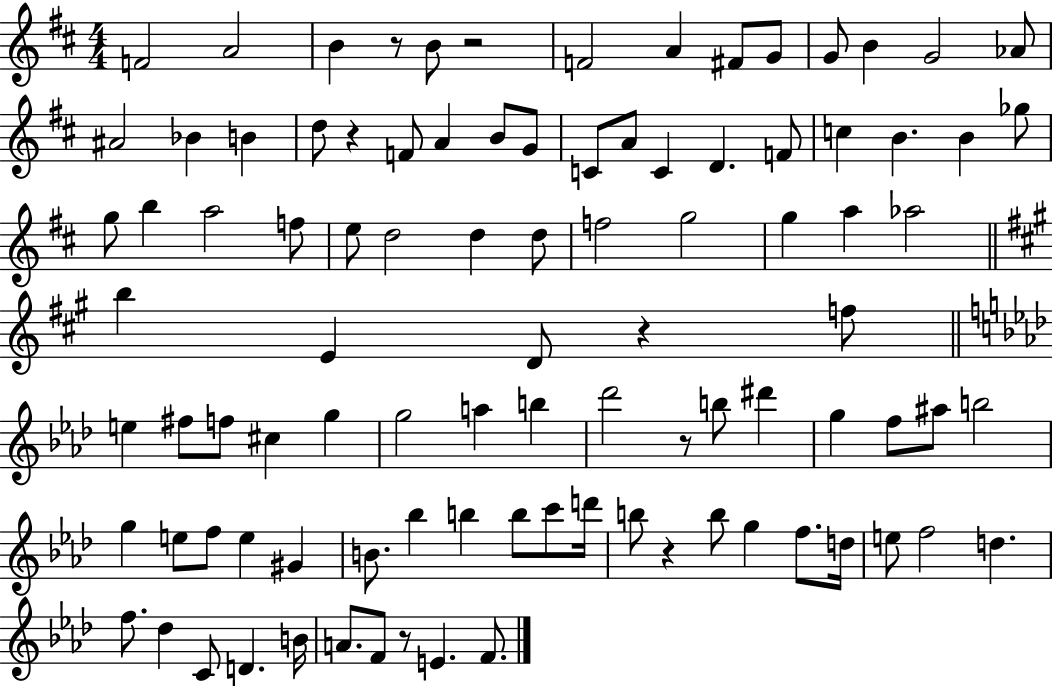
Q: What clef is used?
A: treble